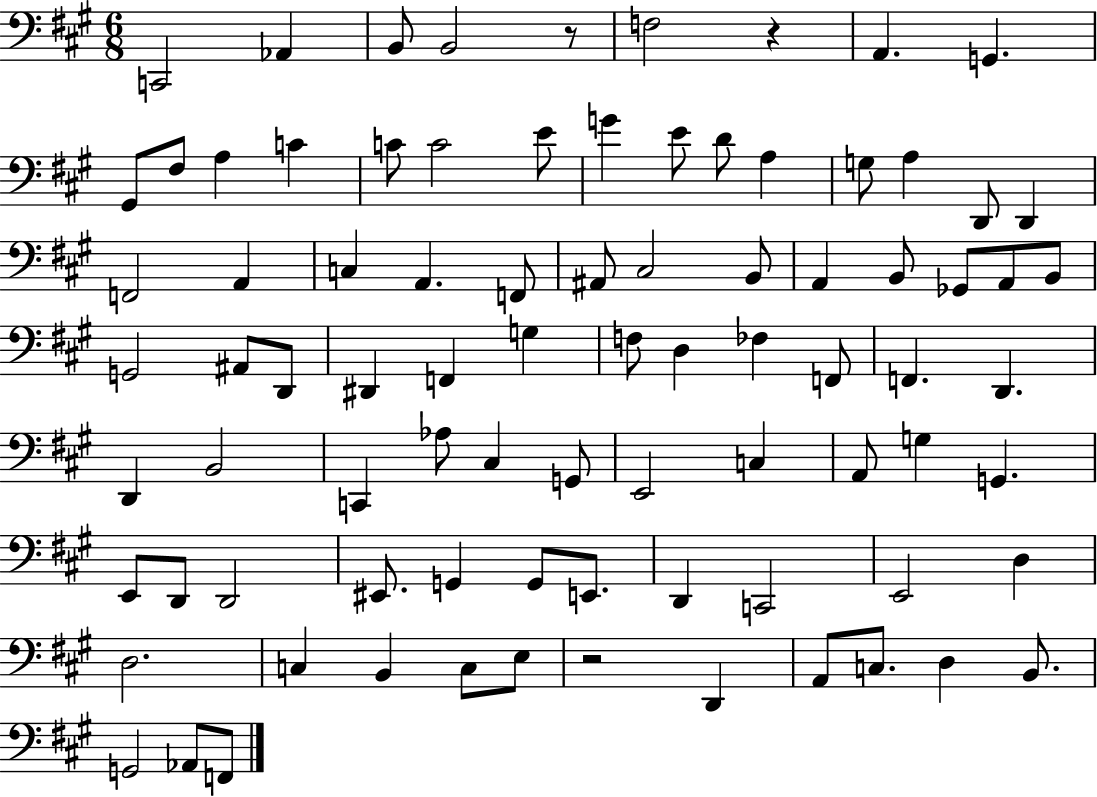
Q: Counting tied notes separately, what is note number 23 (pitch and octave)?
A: F2